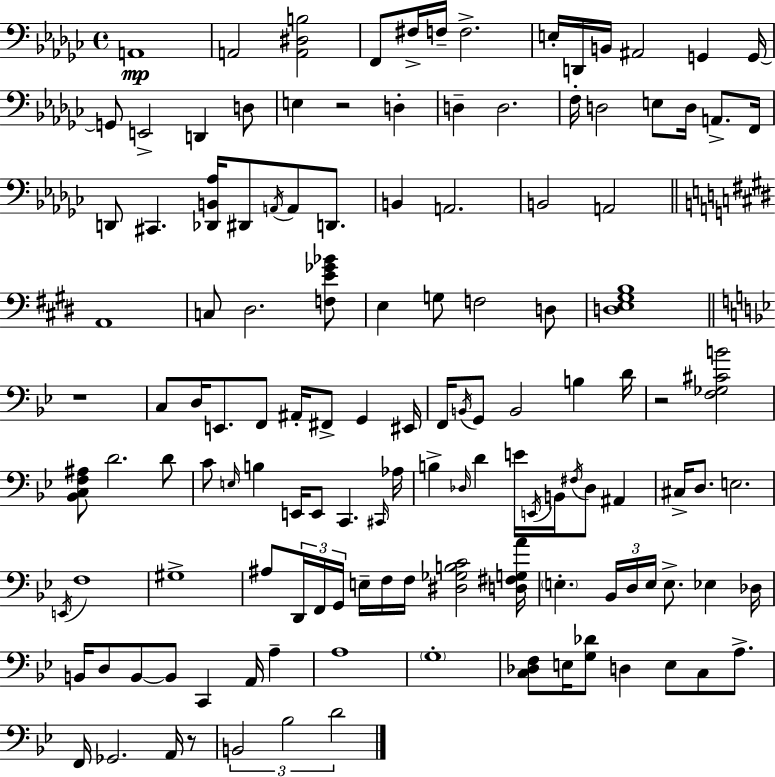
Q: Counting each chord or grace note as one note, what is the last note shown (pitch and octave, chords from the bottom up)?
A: D4